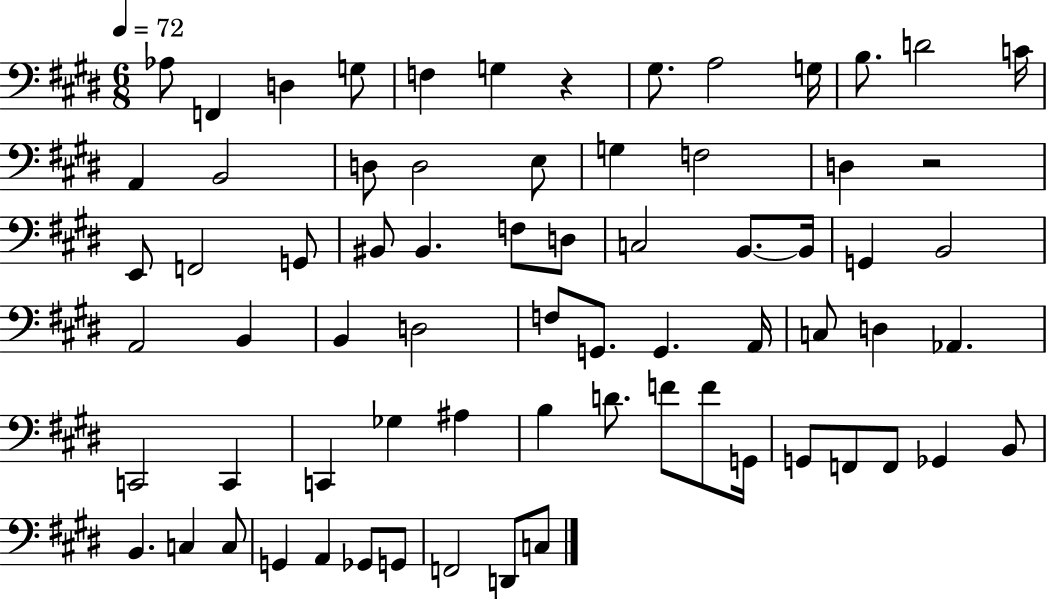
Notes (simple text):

Ab3/e F2/q D3/q G3/e F3/q G3/q R/q G#3/e. A3/h G3/s B3/e. D4/h C4/s A2/q B2/h D3/e D3/h E3/e G3/q F3/h D3/q R/h E2/e F2/h G2/e B#2/e B#2/q. F3/e D3/e C3/h B2/e. B2/s G2/q B2/h A2/h B2/q B2/q D3/h F3/e G2/e. G2/q. A2/s C3/e D3/q Ab2/q. C2/h C2/q C2/q Gb3/q A#3/q B3/q D4/e. F4/e F4/e G2/s G2/e F2/e F2/e Gb2/q B2/e B2/q. C3/q C3/e G2/q A2/q Gb2/e G2/e F2/h D2/e C3/e